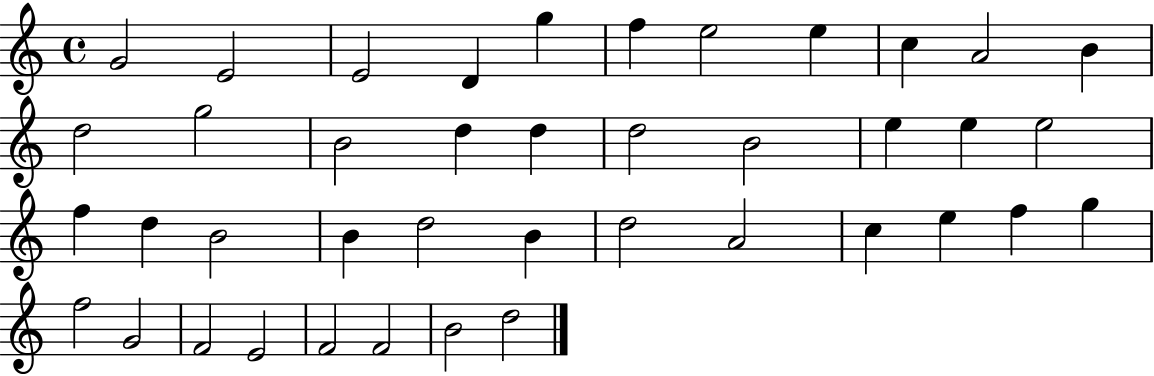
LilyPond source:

{
  \clef treble
  \time 4/4
  \defaultTimeSignature
  \key c \major
  g'2 e'2 | e'2 d'4 g''4 | f''4 e''2 e''4 | c''4 a'2 b'4 | \break d''2 g''2 | b'2 d''4 d''4 | d''2 b'2 | e''4 e''4 e''2 | \break f''4 d''4 b'2 | b'4 d''2 b'4 | d''2 a'2 | c''4 e''4 f''4 g''4 | \break f''2 g'2 | f'2 e'2 | f'2 f'2 | b'2 d''2 | \break \bar "|."
}